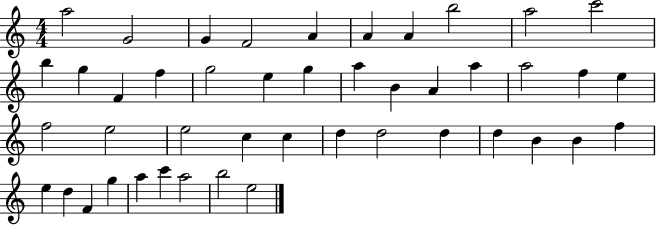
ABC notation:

X:1
T:
M:4/4
L:1/8
K:C
a4 G4 | G2 F4 A2 | A2 A2 b4 | a4 c'4 |
b2 g2 F2 f2 | g4 e2 g2 | a2 B2 A2 a2 | a4 f2 e2 |
f4 e4 | e4 c2 c2 | d2 d4 d2 | d2 B2 B2 f2 |
e2 d2 F2 g2 | a2 c'2 a4 | b4 e4 |]